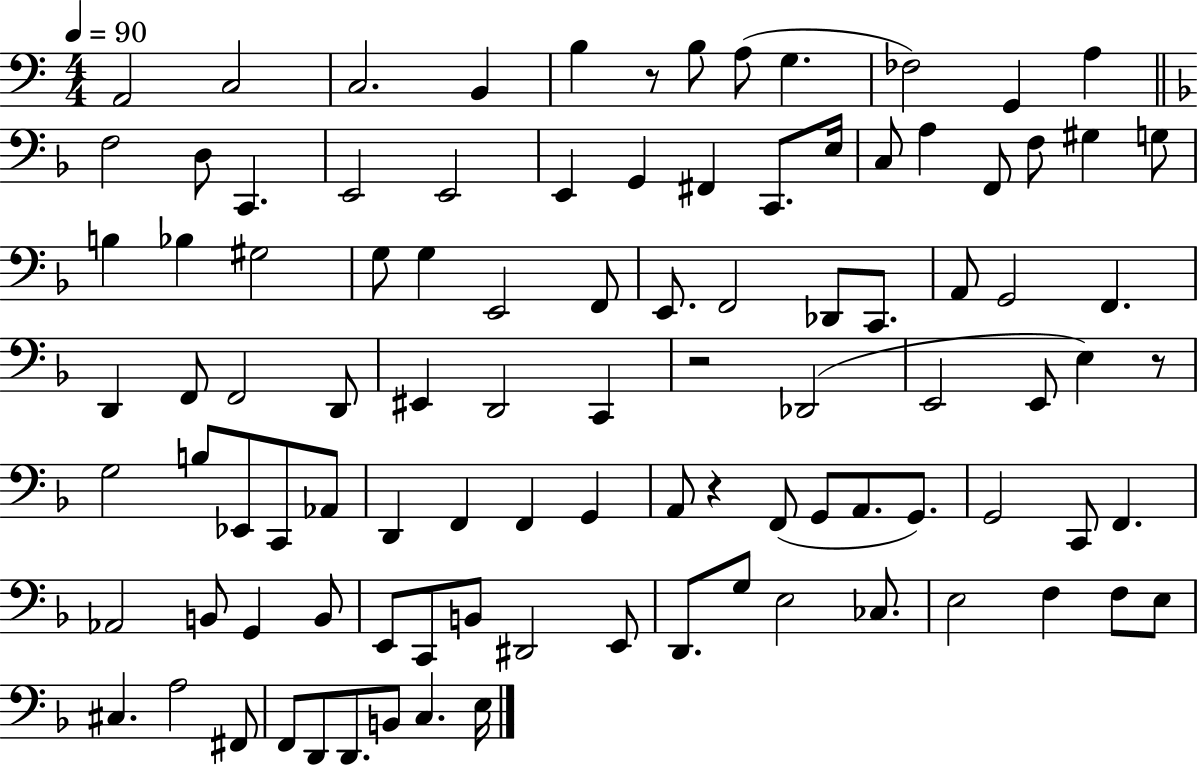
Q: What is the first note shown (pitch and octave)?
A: A2